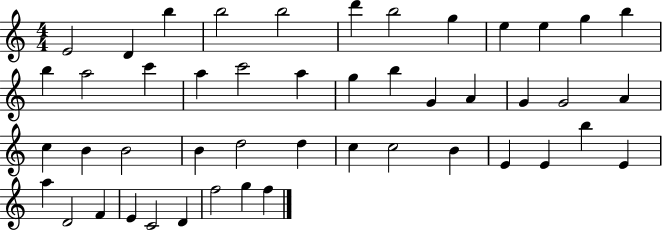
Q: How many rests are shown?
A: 0